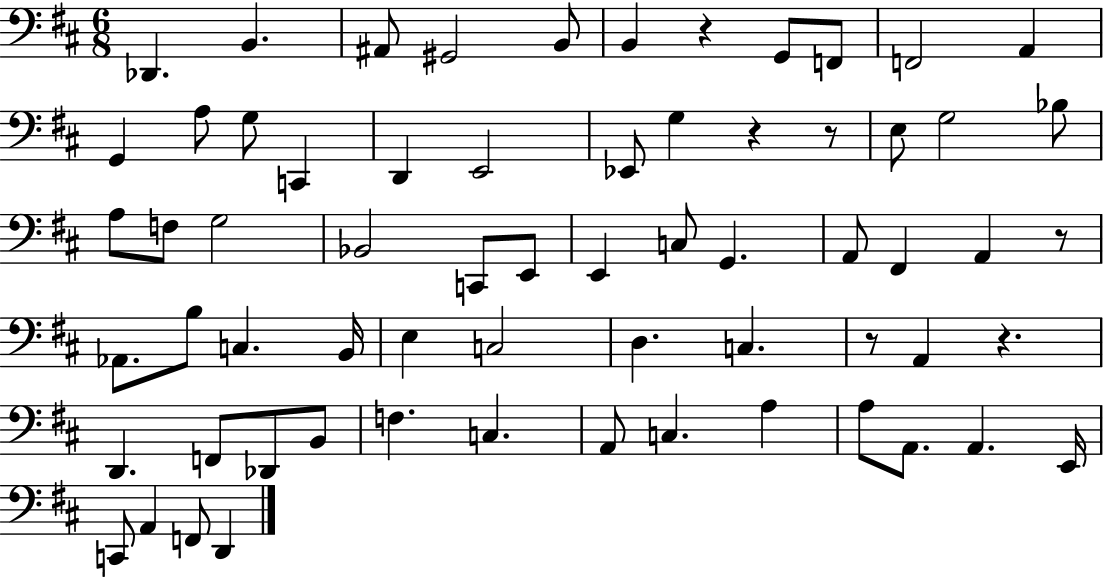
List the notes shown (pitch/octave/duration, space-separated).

Db2/q. B2/q. A#2/e G#2/h B2/e B2/q R/q G2/e F2/e F2/h A2/q G2/q A3/e G3/e C2/q D2/q E2/h Eb2/e G3/q R/q R/e E3/e G3/h Bb3/e A3/e F3/e G3/h Bb2/h C2/e E2/e E2/q C3/e G2/q. A2/e F#2/q A2/q R/e Ab2/e. B3/e C3/q. B2/s E3/q C3/h D3/q. C3/q. R/e A2/q R/q. D2/q. F2/e Db2/e B2/e F3/q. C3/q. A2/e C3/q. A3/q A3/e A2/e. A2/q. E2/s C2/e A2/q F2/e D2/q